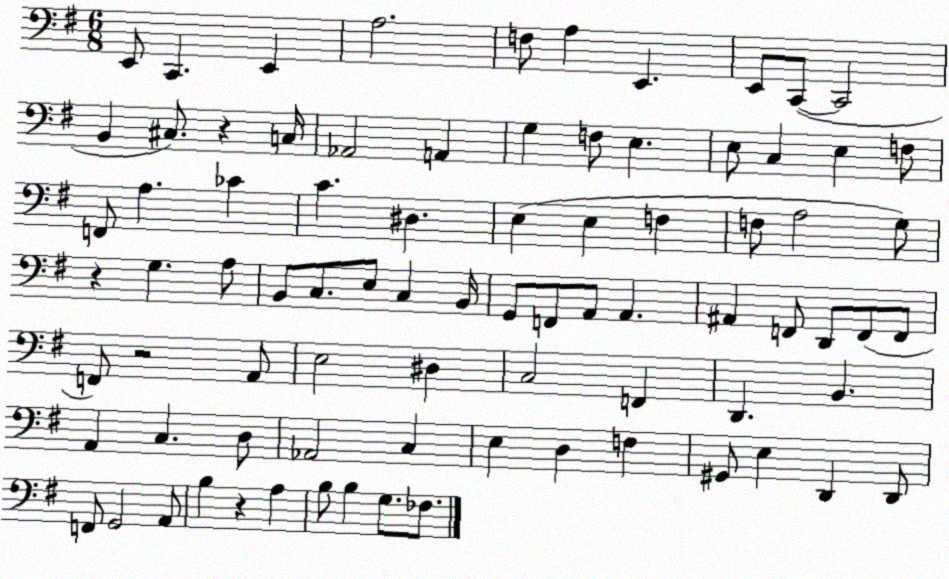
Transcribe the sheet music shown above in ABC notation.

X:1
T:
M:6/8
L:1/8
K:G clef=bass
E,, C,,3 E,,2 | A,6 | =F, A,2 E,,3 | E,, (C,,- C,,4 |
B,,2 ^C,3/2) z2 =C,/2 | _A,,4 =A,,2 | G,2 =F, E,3 | E, C,2 E,2 =F, |
=F,, A,3 _C2 | C3 ^D,3 | (E,2 E,2 =F,2 | =F, A,4 G,) |
z2 G,3 A, | B,, C,3/2 E, C,2 B,,/2 | G,, =F,, A,, A,,3 | ^A,,2 =F,, D,, (=F,, =F,, |
=F,,) z4 A,, | E,4 ^D,2 | C,4 =F,,2 | D,,3 B,,3 |
A,,2 C,3 D, | _A,,4 C,2 | E,2 D,2 =F,2 | ^G,, E,2 D,,2 D,, |
=F,, G,,4 A,, | B,2 z2 A,2 | B, B,2 G,3/2 _F,3/2 |]